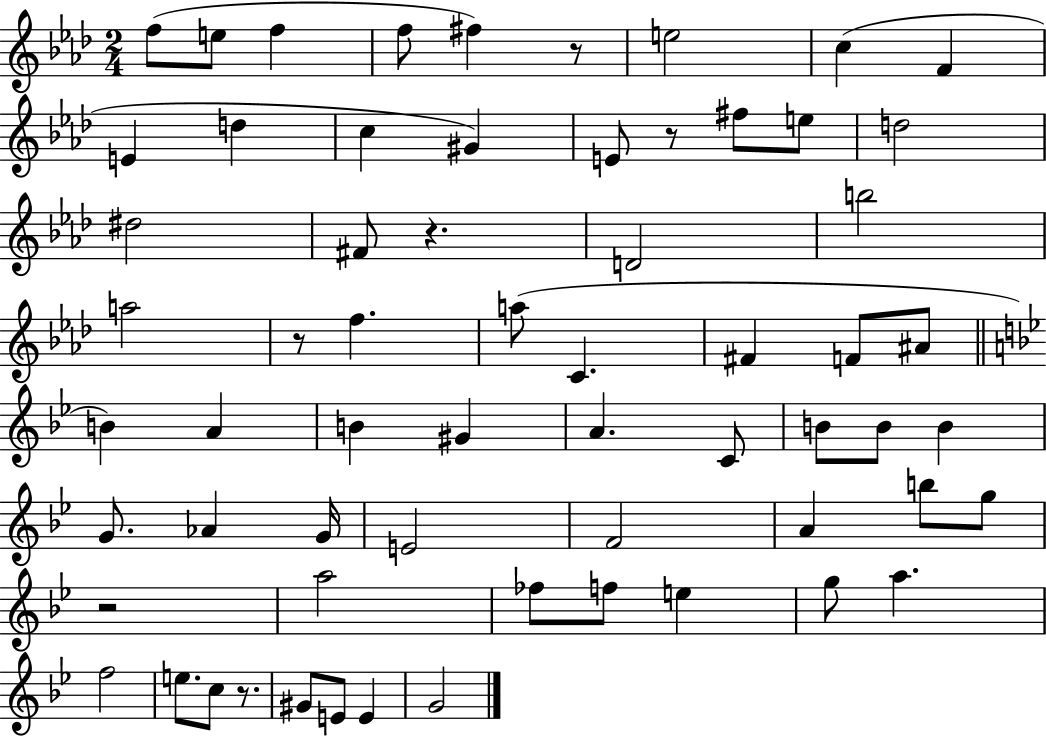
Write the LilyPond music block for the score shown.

{
  \clef treble
  \numericTimeSignature
  \time 2/4
  \key aes \major
  f''8( e''8 f''4 | f''8 fis''4) r8 | e''2 | c''4( f'4 | \break e'4 d''4 | c''4 gis'4) | e'8 r8 fis''8 e''8 | d''2 | \break dis''2 | fis'8 r4. | d'2 | b''2 | \break a''2 | r8 f''4. | a''8( c'4. | fis'4 f'8 ais'8 | \break \bar "||" \break \key g \minor b'4) a'4 | b'4 gis'4 | a'4. c'8 | b'8 b'8 b'4 | \break g'8. aes'4 g'16 | e'2 | f'2 | a'4 b''8 g''8 | \break r2 | a''2 | fes''8 f''8 e''4 | g''8 a''4. | \break f''2 | e''8. c''8 r8. | gis'8 e'8 e'4 | g'2 | \break \bar "|."
}